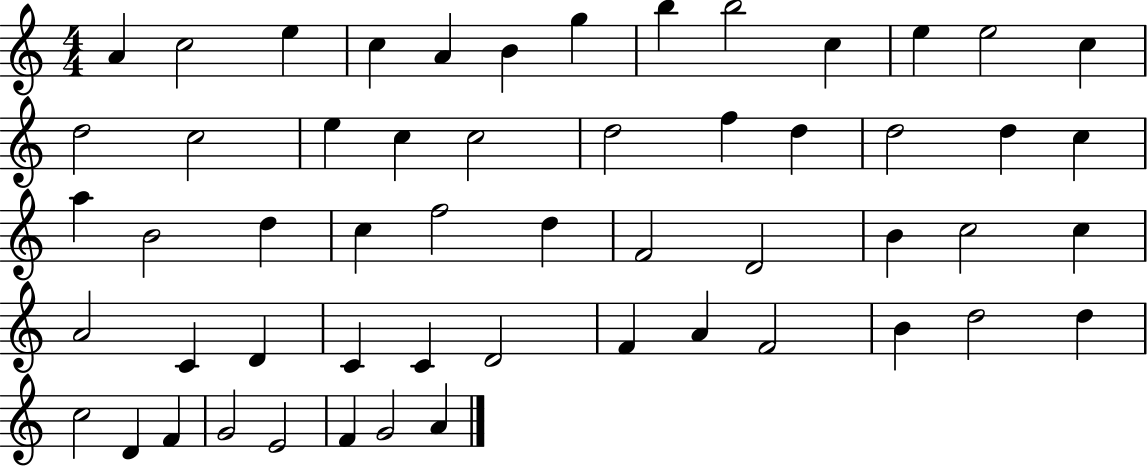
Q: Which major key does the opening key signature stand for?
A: C major